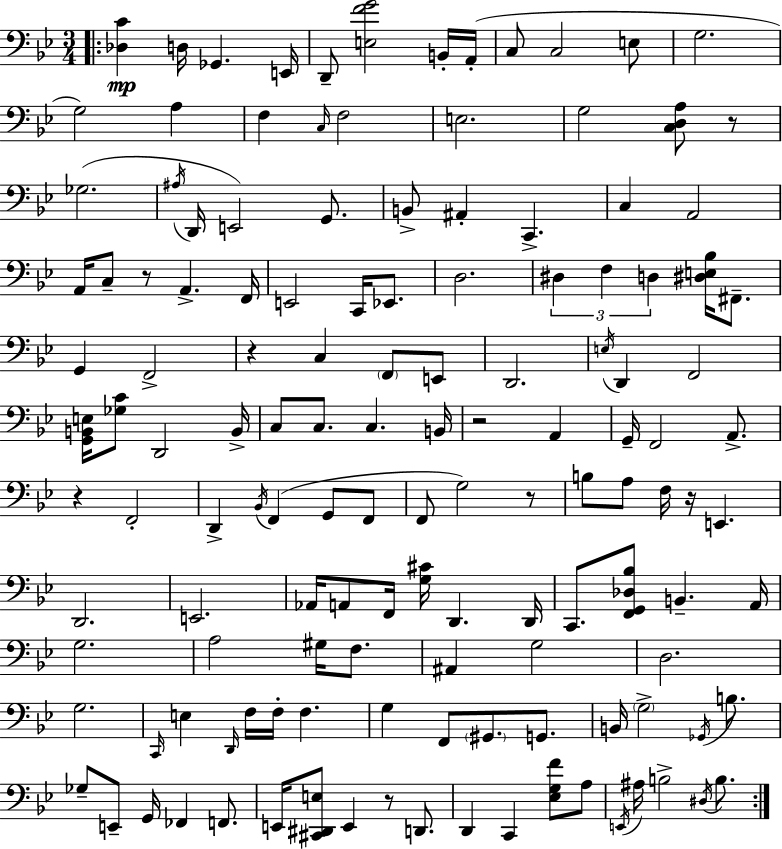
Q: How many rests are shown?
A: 8